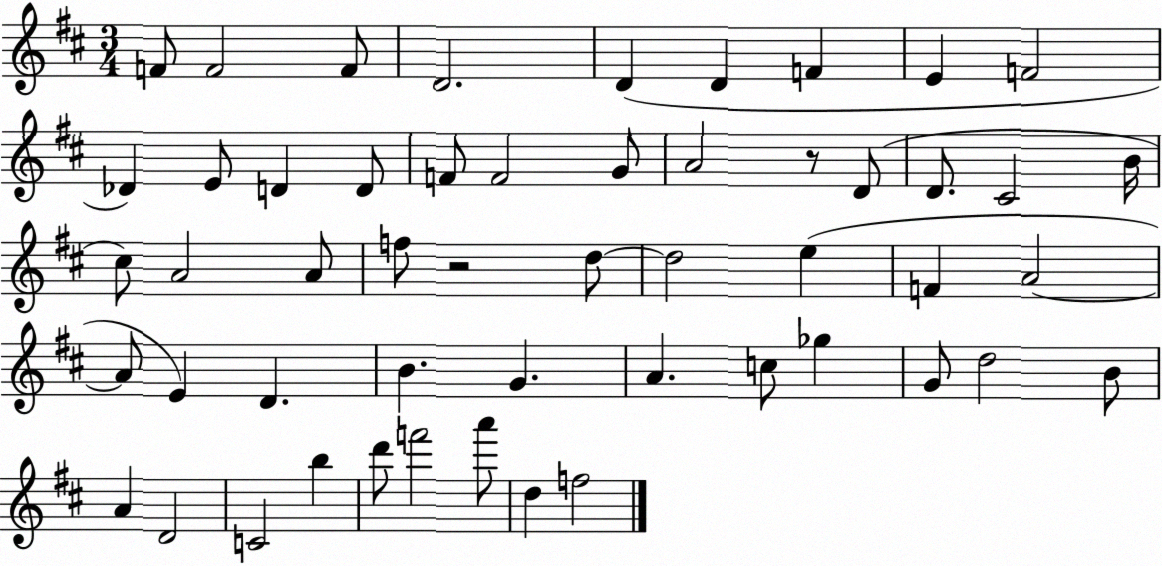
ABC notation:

X:1
T:
M:3/4
L:1/8
K:D
=F =F4 =F | D6 | (D2 D2 =F2 | E2 =F4 |
_D2) E =D2 =D | =F =F4 G | A4 z (D | D3/2 C4 B/2 |
c) A4 A | =f z4 d- | d4 (e2 | =F2 A4- |
A E2) D3 | B3 G3 | A3 =c _g2 | G d4 B |
A2 D4 | =C4 b2 | d' =f'4 a' | d2 =f4 |]